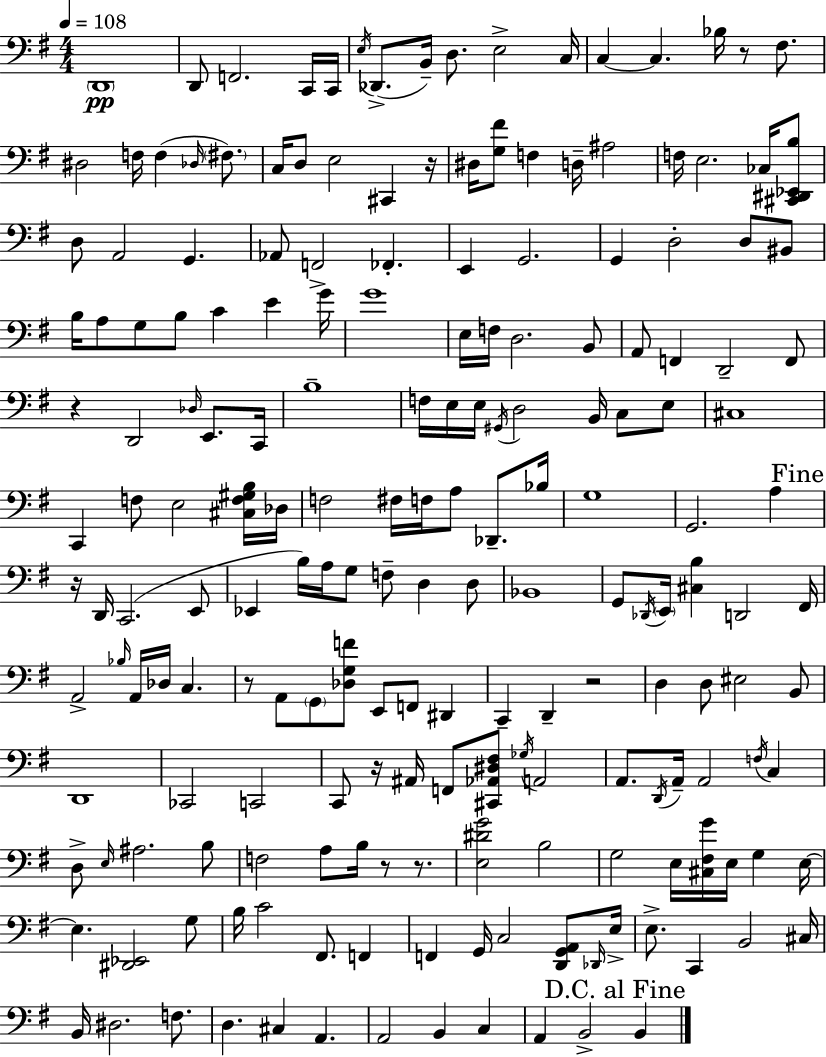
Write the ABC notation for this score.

X:1
T:
M:4/4
L:1/8
Q:1/4=108
K:G clef=bass
!pp!D,,8 | D,, =F,,6 C,,/2 C,,/2 | {/E,/2} (!accent!_D,,3/2 !tenuto!B,,/2) =D,3/2 !accent!E,4 C,/2 | C,2- C,3 _B,/2 z F,3/2 |
^D,4 =F,/2 (=F,2 {_D,/2} ^F,3/2) | C,/2 D, E,4 ^C,,2 z/2 | ^D,/2 [G,F] =F,2 !tenuto!=D,/2 ^A,4 | =F,/2 E,6 _C,/2 [^C,,^D,,_E,,B,] |
D, A,,4 G,,3 | _A,, !accent!=F,,4 ._F,,3 | E,,2 G,,6 | G,,2 .D,4 D, ^B,, |
B,/2 A, G, B, C2 E2 G/2 | G8 | E,/2 =F,/2 D,6 B,, | A,, =F,,2 !tenuto!D,,4 =F,, |
z2 D,,4 {_D,/2} E,,3/2 C,,/2 | !tenuto!B,8 | =F,/2 E,/2 E,/2 {/^G,,/2} D,4 B,,/2 C, E, | ^C,8 |
C,,2 =F, E,4 [^C,=F,^G,B,]/2 _D,/2 | =F,4 ^F,/2 =F,/2 A, !tenuto!_D,,3/2 _B,/2 | G,8 | G,,6 A,2 "^Fine"|
z/2 D,,/2 (C,,6 E,, | _E,,2 B,/2) A,/2 G, !tenuto!=F, D,2 D, | _B,,8 | G,, {/_D,,/2} E,,/2 [^C,B,]2 =D,,4 F,,/2 |
!accent!A,,4 {_B,/2} A,,/2 _D,/2 C,3 | z A,, G,, [_D,G,=F] E,, =F,, ^D,,2 | !tenuto!C,,2 !tenuto!D,,2 z4 | D,2 D, ^E,4 B,, |
D,,8 | _C,,4 =C,,4 | C,, z/2 ^A,,/2 =F,, [^C,,_A,,^D,^F,] {/_G,/2} =A,,4 | A,,3/2 {/D,,/2} !tenuto!A,,/2 A,,4 {/=F,/2} C,2 |
!accent!D, {E,/2} ^A,6 B, | =F,4 A, B,/2 z z3/2 | [E,^DG]4 B,4 | G,4 E,/2 [^C,F,G]/2 E,/2 G,2 E,/2- |
E,3 [^D,,_E,,]4 G, | B,/2 C4 F,,3/2 =F,,2 | =F,,2 G,,/2 C,4 [D,,G,,A,,] {_D,,/2} !accent!E,/2 | !accent!E,3/2 C,,2 B,,4 ^C,/2 |
B,,/2 ^D,6 =F,3/2 | D,3 ^C,2 A,,3 | A,,4 B,,2 C,2 | A,,2 !accent!B,,4 B,,2 "^D.C. al Fine"|]